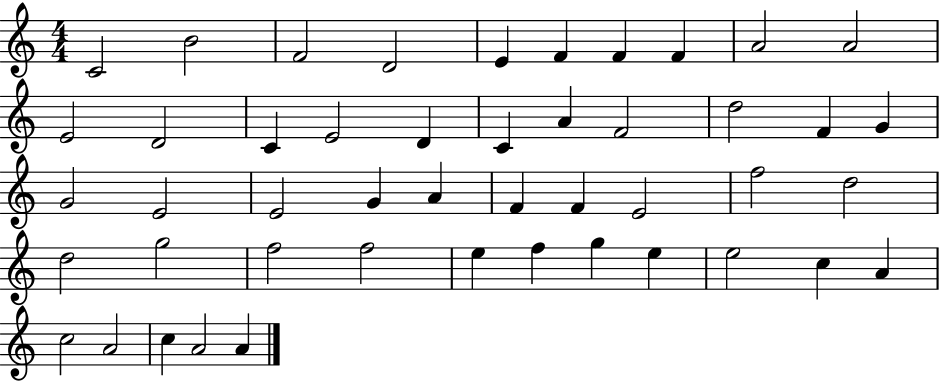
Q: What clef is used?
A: treble